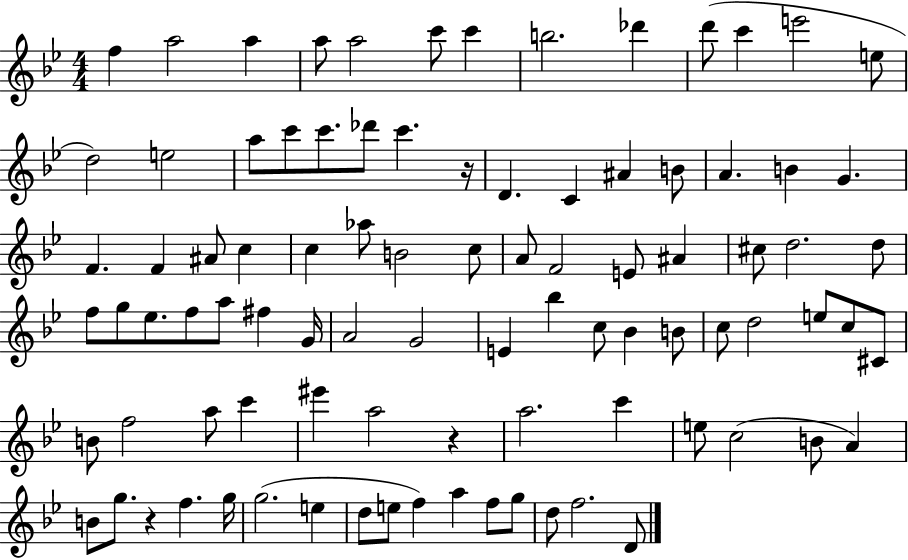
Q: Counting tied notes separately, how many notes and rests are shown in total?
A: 91